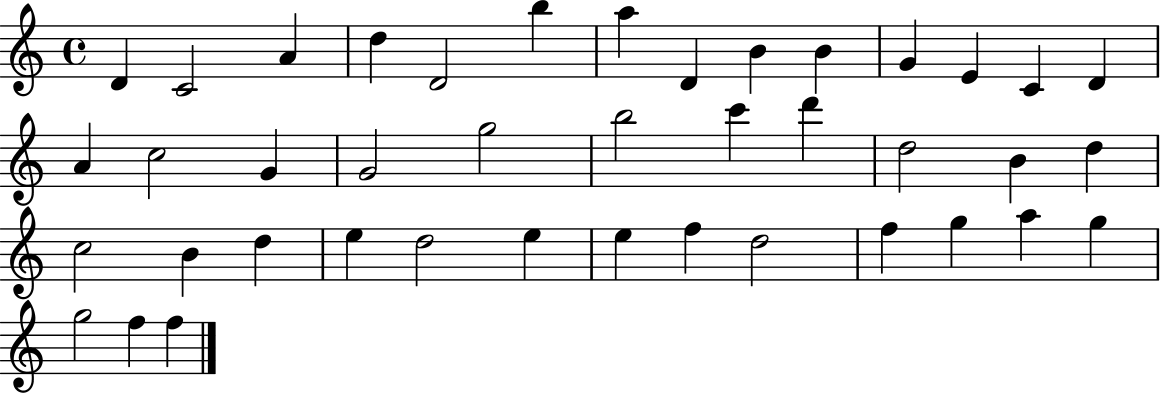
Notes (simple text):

D4/q C4/h A4/q D5/q D4/h B5/q A5/q D4/q B4/q B4/q G4/q E4/q C4/q D4/q A4/q C5/h G4/q G4/h G5/h B5/h C6/q D6/q D5/h B4/q D5/q C5/h B4/q D5/q E5/q D5/h E5/q E5/q F5/q D5/h F5/q G5/q A5/q G5/q G5/h F5/q F5/q